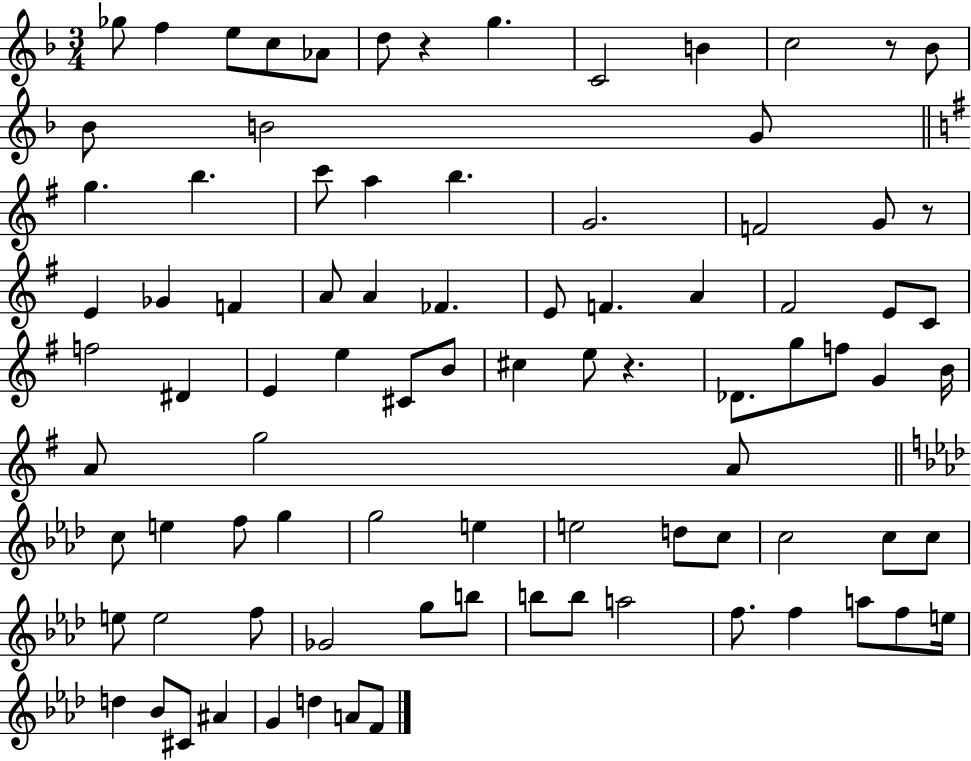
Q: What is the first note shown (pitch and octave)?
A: Gb5